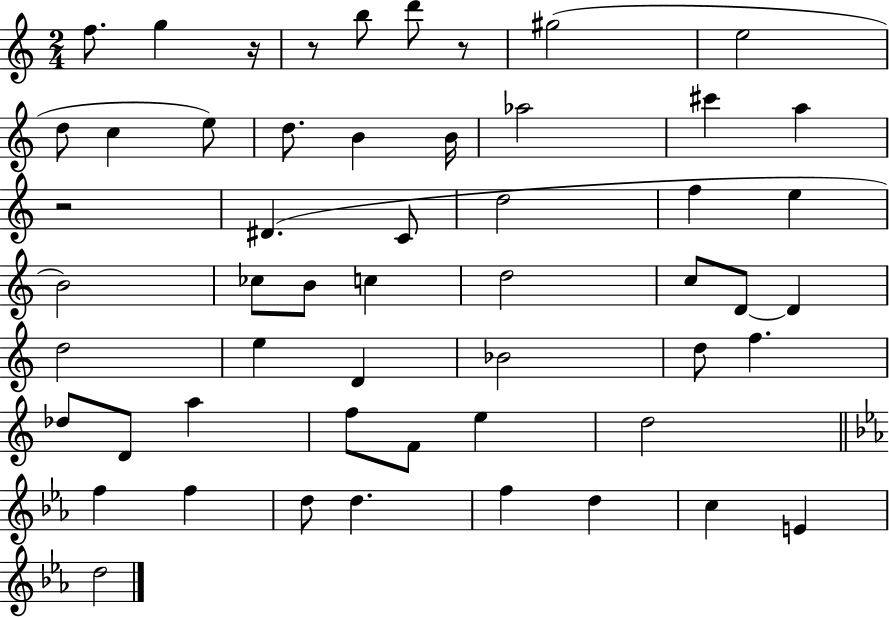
F5/e. G5/q R/s R/e B5/e D6/e R/e G#5/h E5/h D5/e C5/q E5/e D5/e. B4/q B4/s Ab5/h C#6/q A5/q R/h D#4/q. C4/e D5/h F5/q E5/q B4/h Cb5/e B4/e C5/q D5/h C5/e D4/e D4/q D5/h E5/q D4/q Bb4/h D5/e F5/q. Db5/e D4/e A5/q F5/e F4/e E5/q D5/h F5/q F5/q D5/e D5/q. F5/q D5/q C5/q E4/q D5/h